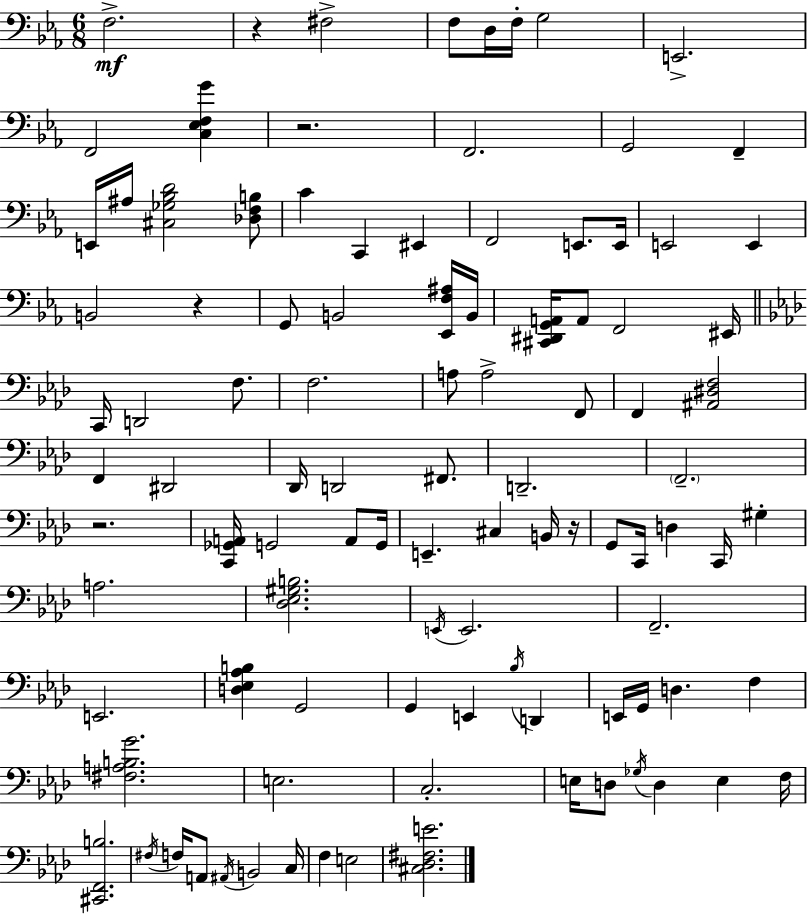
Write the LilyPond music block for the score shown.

{
  \clef bass
  \numericTimeSignature
  \time 6/8
  \key ees \major
  f2.->\mf | r4 fis2-> | f8 d16 f16-. g2 | e,2.-> | \break f,2 <c ees f g'>4 | r2. | f,2. | g,2 f,4-- | \break e,16 ais16 <cis ges bes d'>2 <des f b>8 | c'4 c,4 eis,4 | f,2 e,8. e,16 | e,2 e,4 | \break b,2 r4 | g,8 b,2 <ees, f ais>16 b,16 | <cis, dis, g, a,>16 a,8 f,2 eis,16 | \bar "||" \break \key aes \major c,16 d,2 f8. | f2. | a8 a2-> f,8 | f,4 <ais, dis f>2 | \break f,4 dis,2 | des,16 d,2 fis,8. | d,2.-- | \parenthesize f,2.-- | \break r2. | <c, ges, a,>16 g,2 a,8 g,16 | e,4.-- cis4 b,16 r16 | g,8 c,16 d4 c,16 gis4-. | \break a2. | <des ees gis b>2. | \acciaccatura { e,16 } e,2. | f,2.-- | \break e,2. | <d ees aes b>4 g,2 | g,4 e,4 \acciaccatura { bes16 } d,4 | e,16 g,16 d4. f4 | \break <fis a b g'>2. | e2. | c2.-. | e16 d8 \acciaccatura { ges16 } d4 e4 f16 | \break <cis, f, b>2. | \acciaccatura { fis16 } f16 a,8 \acciaccatura { ais,16 } b,2 c16 | f4 e2 | <cis des fis e'>2. | \break \bar "|."
}